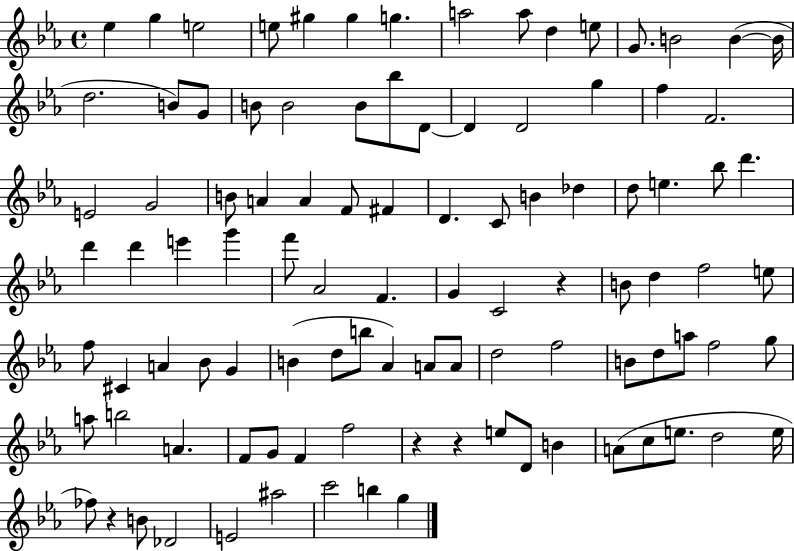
X:1
T:
M:C
L:1/8
K:Eb
e2 g2 =e4 | =e ^g2 ^g2 =g3 | =a4 =a d2 =e | G3/2 =B4 (=B2- =B/2 |
d6 =B) G | =B =B4 =B _b D- | D2 D4 g2 | f2 F6 |
=E4 G4 | =B =A2 =A2 F ^F2 | D3 C =B2 _d2 | d =e3 b d'3 |
d'2 d'2 =e'2 g'2 | f' A4 F3 | G2 C4 z2 | =B d2 f4 =e |
f ^C2 =A2 B G2 | (=B2 d =b A2) =A =A | d4 f4 | =B d =a f4 g |
=a =b4 =A3 | F G F2 f4 | z2 z2 =e D =B2 | (=A c =e3/2 d4 =e/2 |
_f) z2 =B _D4 | =E4 ^a4 | c'4 =b2 g2 |]